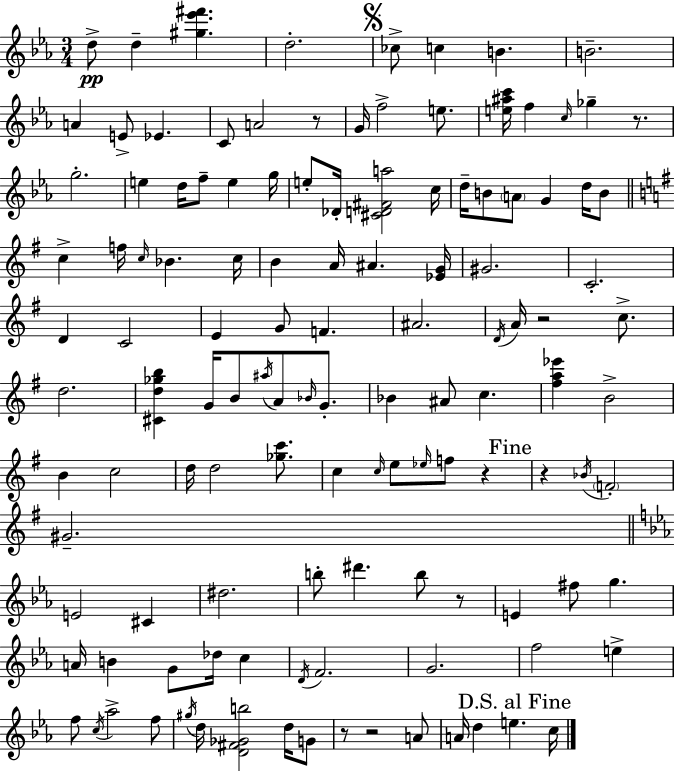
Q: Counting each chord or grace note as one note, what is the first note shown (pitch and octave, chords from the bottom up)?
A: D5